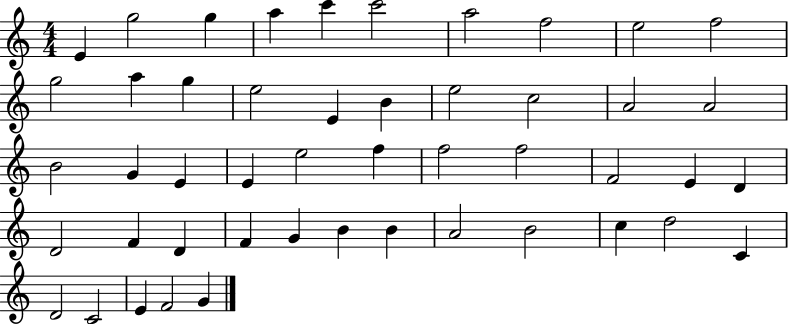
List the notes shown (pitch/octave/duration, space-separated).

E4/q G5/h G5/q A5/q C6/q C6/h A5/h F5/h E5/h F5/h G5/h A5/q G5/q E5/h E4/q B4/q E5/h C5/h A4/h A4/h B4/h G4/q E4/q E4/q E5/h F5/q F5/h F5/h F4/h E4/q D4/q D4/h F4/q D4/q F4/q G4/q B4/q B4/q A4/h B4/h C5/q D5/h C4/q D4/h C4/h E4/q F4/h G4/q